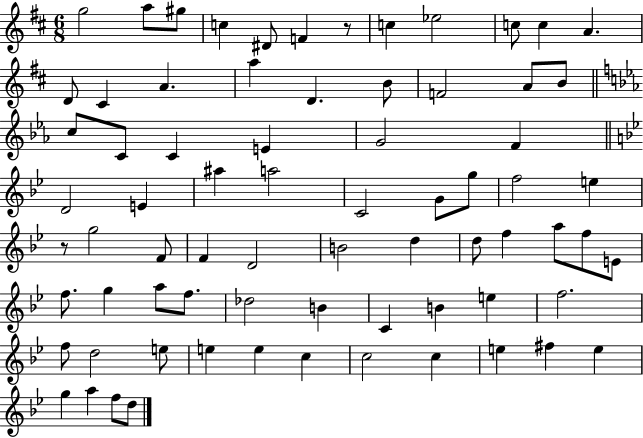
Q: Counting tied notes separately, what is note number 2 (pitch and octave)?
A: A5